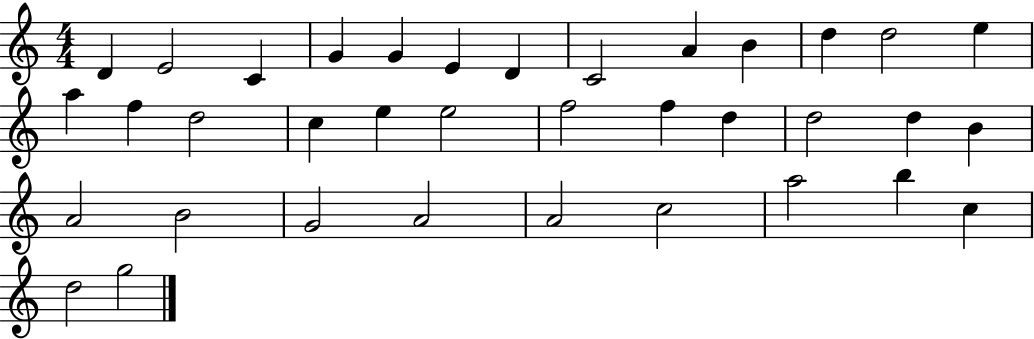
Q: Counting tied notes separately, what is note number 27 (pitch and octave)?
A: B4